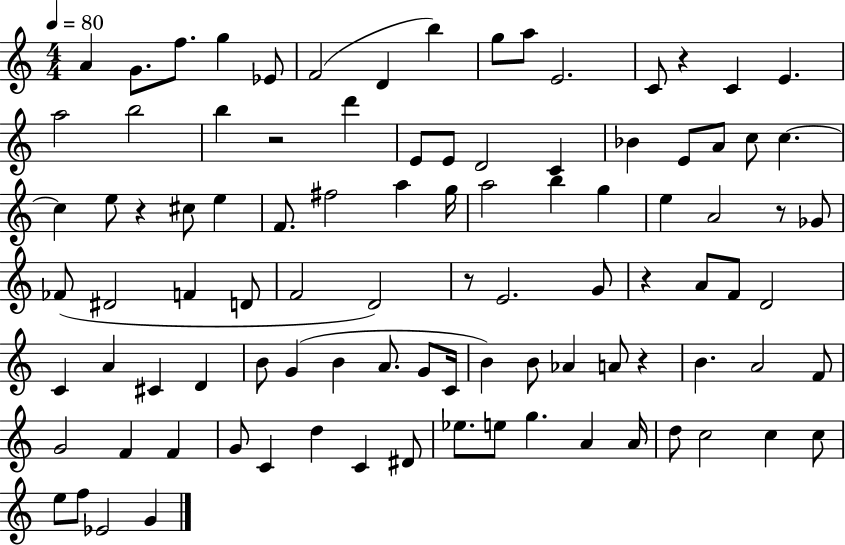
X:1
T:
M:4/4
L:1/8
Q:1/4=80
K:C
A2 G3/2 f3/2 g2 _E | (F4 D2 b2) | g a E6 | C z2 C2 E3 |
a4 b4 | b2 z4 d'2 | E E D4 C2 | _B2 E A c c3- |
c2 e z2 ^c e2 | F3/2 ^f4 a2 g/2 | a4 b2 g2 | e2 A4 z _G |
(_F ^D4 =F2 =D | F4 D4) | z E6 G | z2 A F D4 |
C2 A2 ^C2 D2 | B (G2 B2 A3/2 G C/2 | B2) B _A2 =A z2 | B3 A4 F |
G4 F2 F2 | G C2 d2 C2 ^D | _e3/2 =e g3 A2 A/2 | d c4 c2 c |
e f _E4 G2 |]